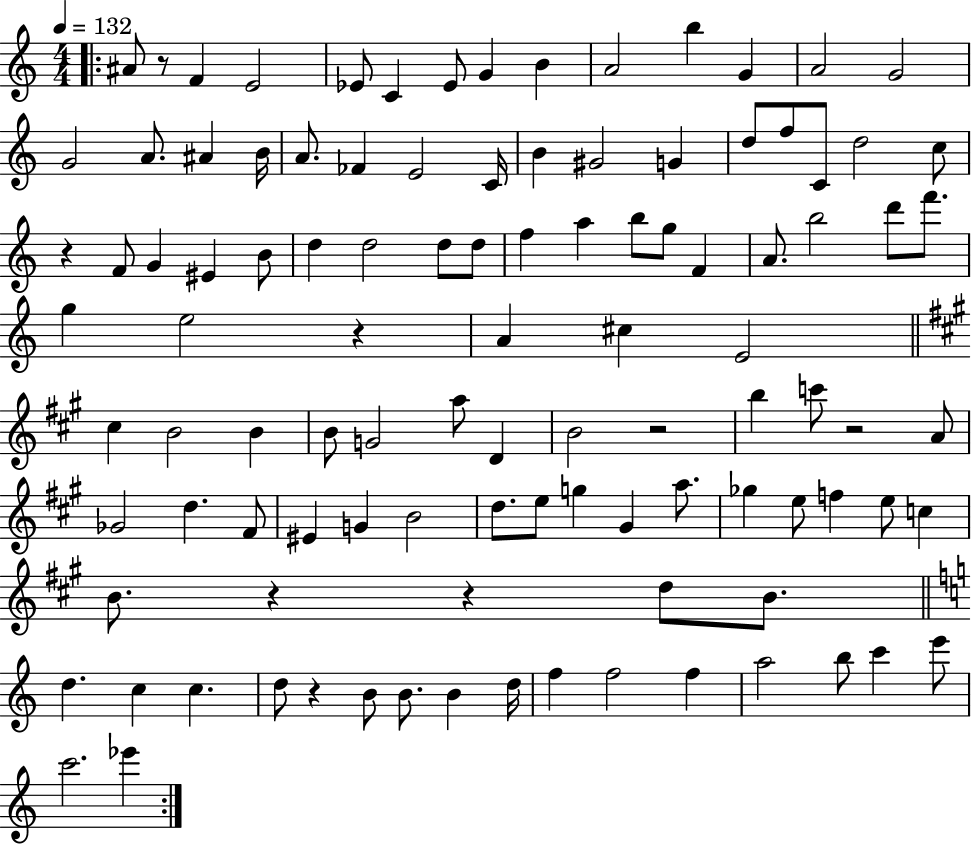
A#4/e R/e F4/q E4/h Eb4/e C4/q Eb4/e G4/q B4/q A4/h B5/q G4/q A4/h G4/h G4/h A4/e. A#4/q B4/s A4/e. Fb4/q E4/h C4/s B4/q G#4/h G4/q D5/e F5/e C4/e D5/h C5/e R/q F4/e G4/q E#4/q B4/e D5/q D5/h D5/e D5/e F5/q A5/q B5/e G5/e F4/q A4/e. B5/h D6/e F6/e. G5/q E5/h R/q A4/q C#5/q E4/h C#5/q B4/h B4/q B4/e G4/h A5/e D4/q B4/h R/h B5/q C6/e R/h A4/e Gb4/h D5/q. F#4/e E#4/q G4/q B4/h D5/e. E5/e G5/q G#4/q A5/e. Gb5/q E5/e F5/q E5/e C5/q B4/e. R/q R/q D5/e B4/e. D5/q. C5/q C5/q. D5/e R/q B4/e B4/e. B4/q D5/s F5/q F5/h F5/q A5/h B5/e C6/q E6/e C6/h. Eb6/q